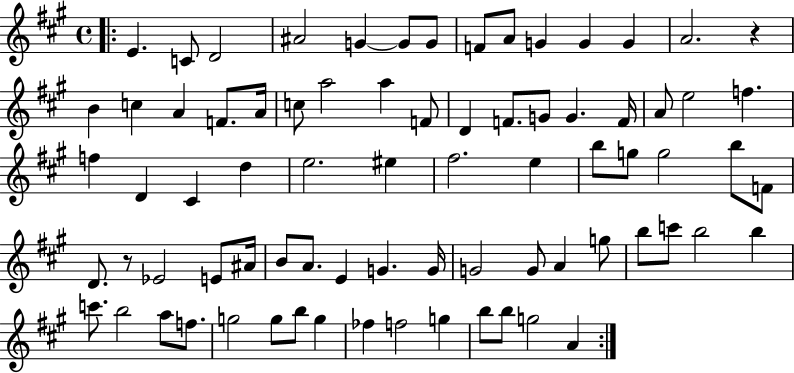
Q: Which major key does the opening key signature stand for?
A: A major